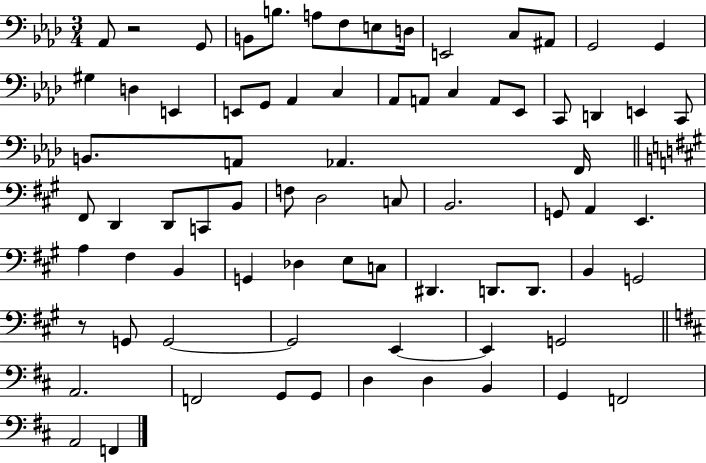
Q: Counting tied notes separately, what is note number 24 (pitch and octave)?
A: A2